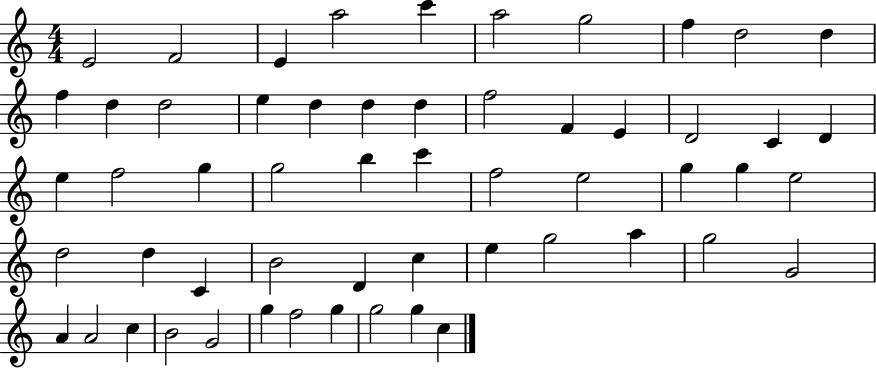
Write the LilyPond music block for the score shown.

{
  \clef treble
  \numericTimeSignature
  \time 4/4
  \key c \major
  e'2 f'2 | e'4 a''2 c'''4 | a''2 g''2 | f''4 d''2 d''4 | \break f''4 d''4 d''2 | e''4 d''4 d''4 d''4 | f''2 f'4 e'4 | d'2 c'4 d'4 | \break e''4 f''2 g''4 | g''2 b''4 c'''4 | f''2 e''2 | g''4 g''4 e''2 | \break d''2 d''4 c'4 | b'2 d'4 c''4 | e''4 g''2 a''4 | g''2 g'2 | \break a'4 a'2 c''4 | b'2 g'2 | g''4 f''2 g''4 | g''2 g''4 c''4 | \break \bar "|."
}